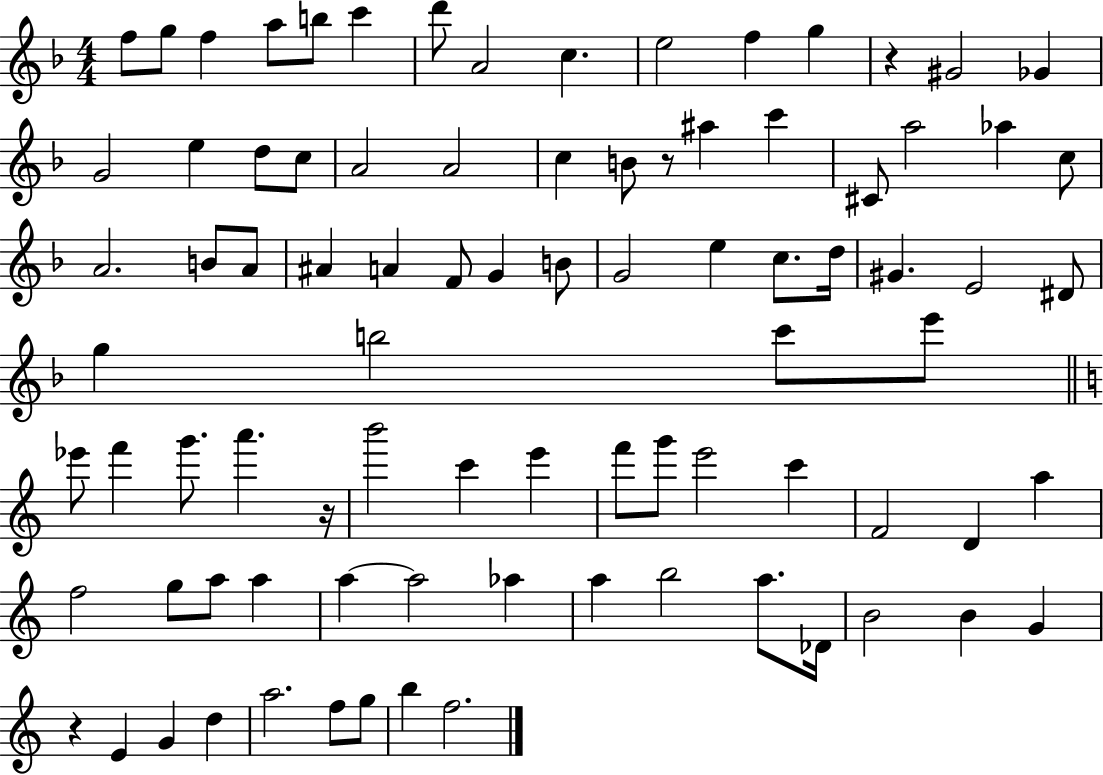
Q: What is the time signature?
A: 4/4